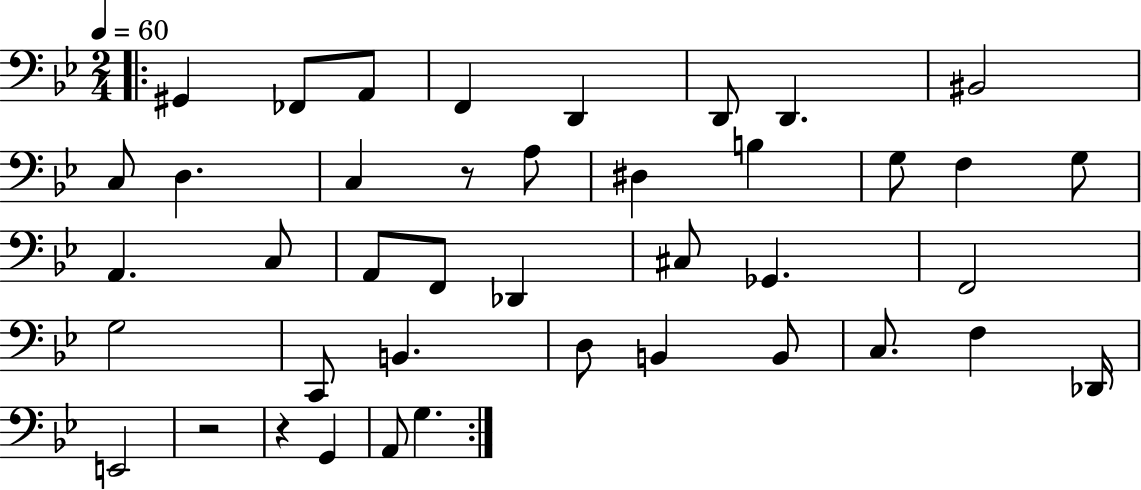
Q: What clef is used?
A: bass